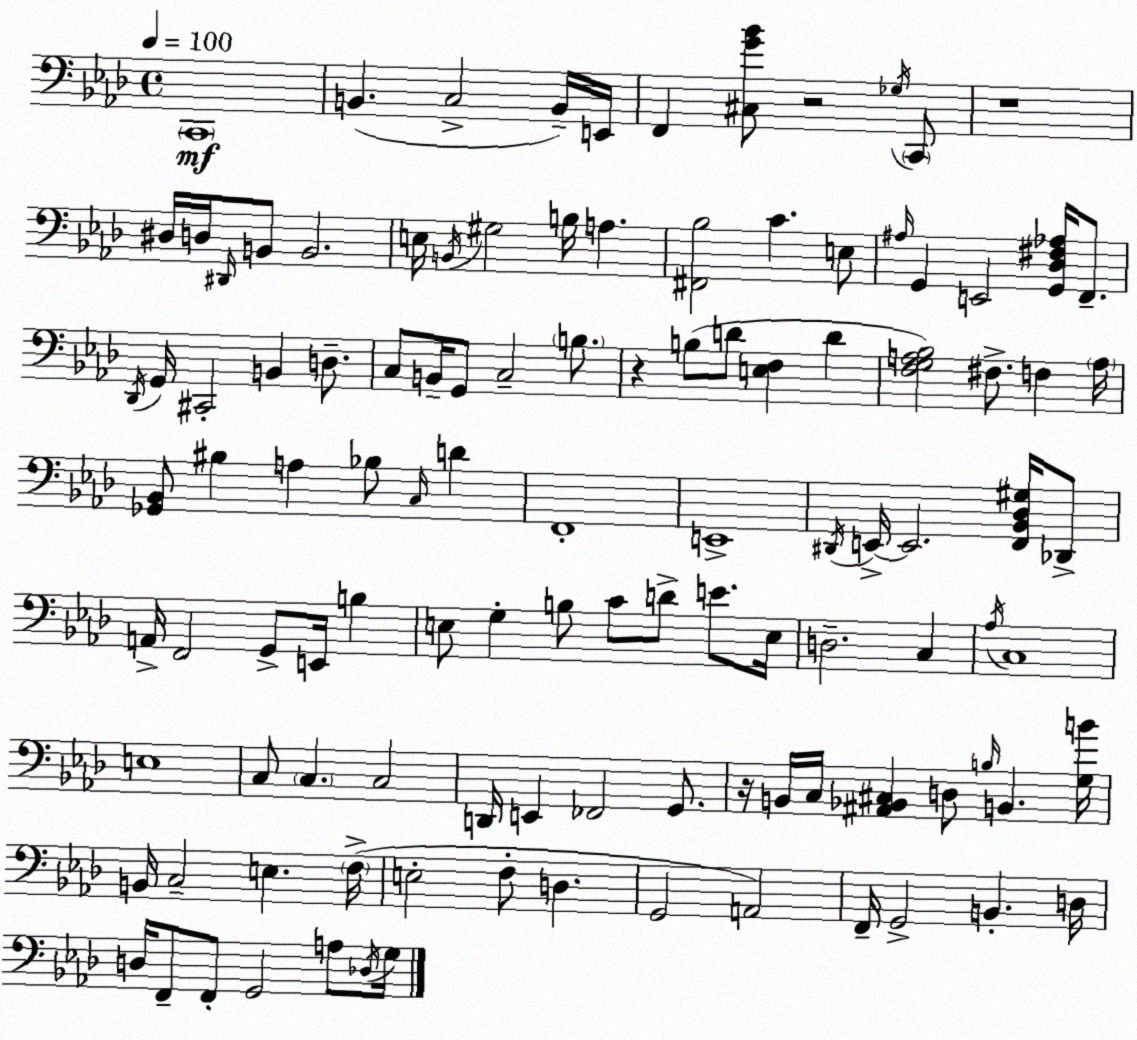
X:1
T:
M:C
L:1/8
Q:1/4=100
K:Ab clef=bass
!mf!C,,8 | (=B,,3 !accent!C,4 !tenuto!=B,,/2) =E,,/2 | F,,2 [^C,GB] z4 {/_G,/2} =C,, | z8 |
^D,/2 =D,/2 {^D,,/2} =B,, =B,,6 | =E,/2 {/=B,,/2} ^G,4 =B,/2 =A,3 | [^F,,B,]4 C3 =E, | {^A,/2} G,,2 =E,,4 [G,,D,^F,_A,]/2 !tenuto!=F,,3/2 |
{/D,,/2} G,,/2 .^C,,4 =B,,2 !tenuto!=D,3/2 | C, !tenuto!=B,,/2 G,, !tenuto!C,4 =B,3/2 | z2 (=B, =D [=E,F,]2 =D2 | [F,G,=A,B,]4) !accent!^F,3/2 =F,2 =A,/2 |
[_G,,B,,] ^B,2 =A,2 _B, {C,/2} =D2 | .F,,8 | !accent!=E,,8 | {/^D,,/2} !accent!=E,,/2- =E,,6 [F,,B,,_D,^G,]/2 !accent!_D,, |
!accent!=A,,/2 F,,4 !accent!G,, =E,,/2 =B,2 | =E, .G,2 =B, C !accent!=D =E3/2 =E,/2 | !tenuto!=D,6 C,2 | {/A,/2} C,8 |
=E,8 | C, C,3 C,4 | =D,,/2 =E,,2 _F,,4 G,,3/2 | z/2 =B,,/2 C,/2 [^A,,_B,,^C,]2 =D, {=B,/2} =B,,3 [G,=B]/2 |
=B,,/2 !tenuto!C,4 =E,3 (!accent!F,/2 | .=E,4 .F, =D,3 | G,,4 =A,,4) | !tenuto!F,,/2 !accent!G,,4 .=B,,3 =D,/2 |
=D,/2 !tenuto!F,, .F,, G,,4 =A, {/_D,/2} G,/2 |]